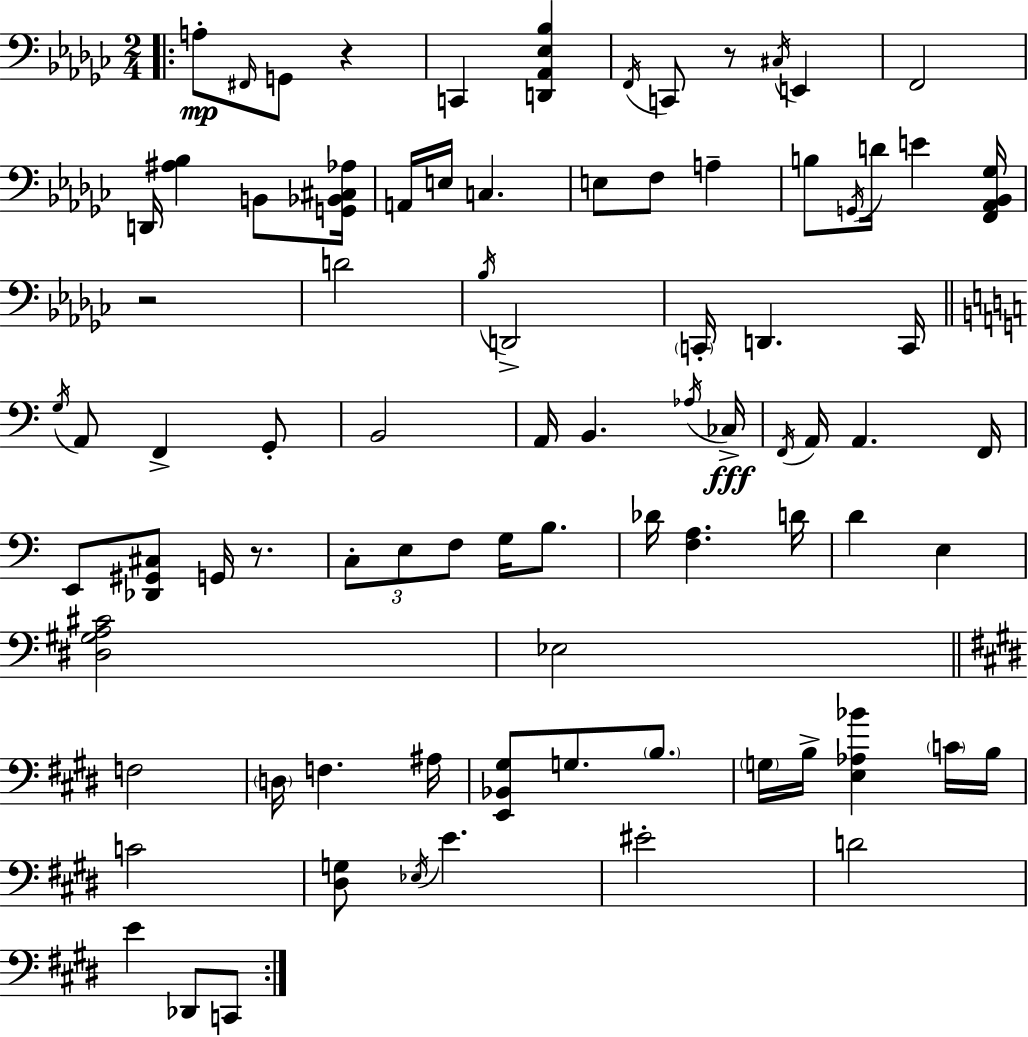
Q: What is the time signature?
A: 2/4